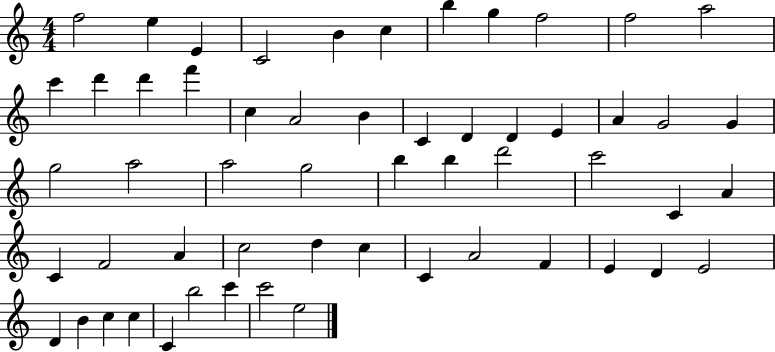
{
  \clef treble
  \numericTimeSignature
  \time 4/4
  \key c \major
  f''2 e''4 e'4 | c'2 b'4 c''4 | b''4 g''4 f''2 | f''2 a''2 | \break c'''4 d'''4 d'''4 f'''4 | c''4 a'2 b'4 | c'4 d'4 d'4 e'4 | a'4 g'2 g'4 | \break g''2 a''2 | a''2 g''2 | b''4 b''4 d'''2 | c'''2 c'4 a'4 | \break c'4 f'2 a'4 | c''2 d''4 c''4 | c'4 a'2 f'4 | e'4 d'4 e'2 | \break d'4 b'4 c''4 c''4 | c'4 b''2 c'''4 | c'''2 e''2 | \bar "|."
}